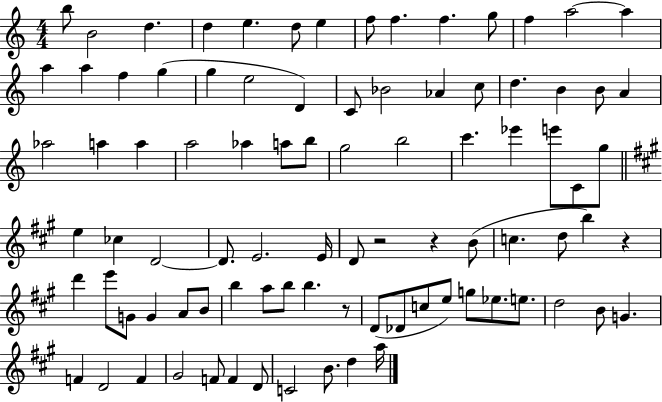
B5/e B4/h D5/q. D5/q E5/q. D5/e E5/q F5/e F5/q. F5/q. G5/e F5/q A5/h A5/q A5/q A5/q F5/q G5/q G5/q E5/h D4/q C4/e Bb4/h Ab4/q C5/e D5/q. B4/q B4/e A4/q Ab5/h A5/q A5/q A5/h Ab5/q A5/e B5/e G5/h B5/h C6/q. Eb6/q E6/e C4/e G5/e E5/q Cb5/q D4/h D4/e. E4/h. E4/s D4/e R/h R/q B4/e C5/q. D5/e B5/q R/q D6/q E6/e G4/e G4/q A4/e B4/e B5/q A5/e B5/e B5/q. R/e D4/e Db4/e C5/e E5/e G5/e Eb5/e. E5/e. D5/h B4/e G4/q. F4/q D4/h F4/q G#4/h F4/e F4/q D4/e C4/h B4/e. D5/q A5/s